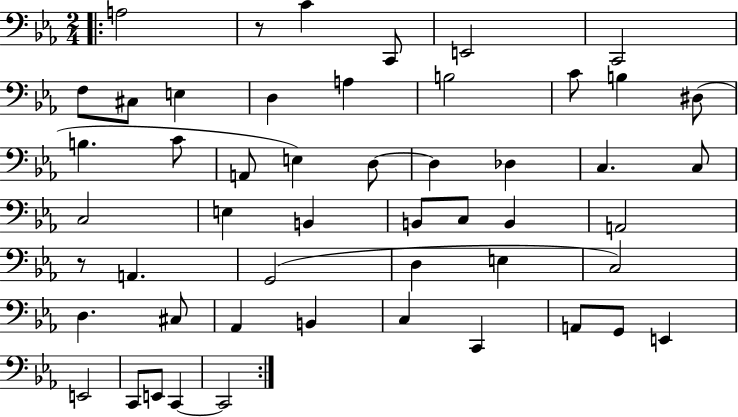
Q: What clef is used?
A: bass